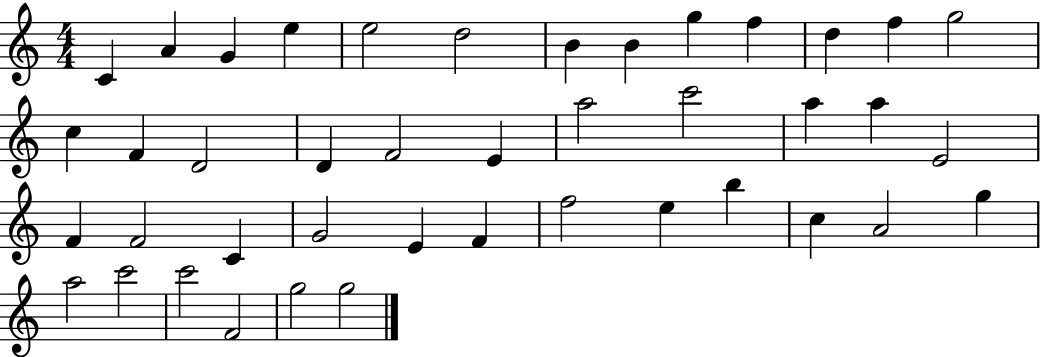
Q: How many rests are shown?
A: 0